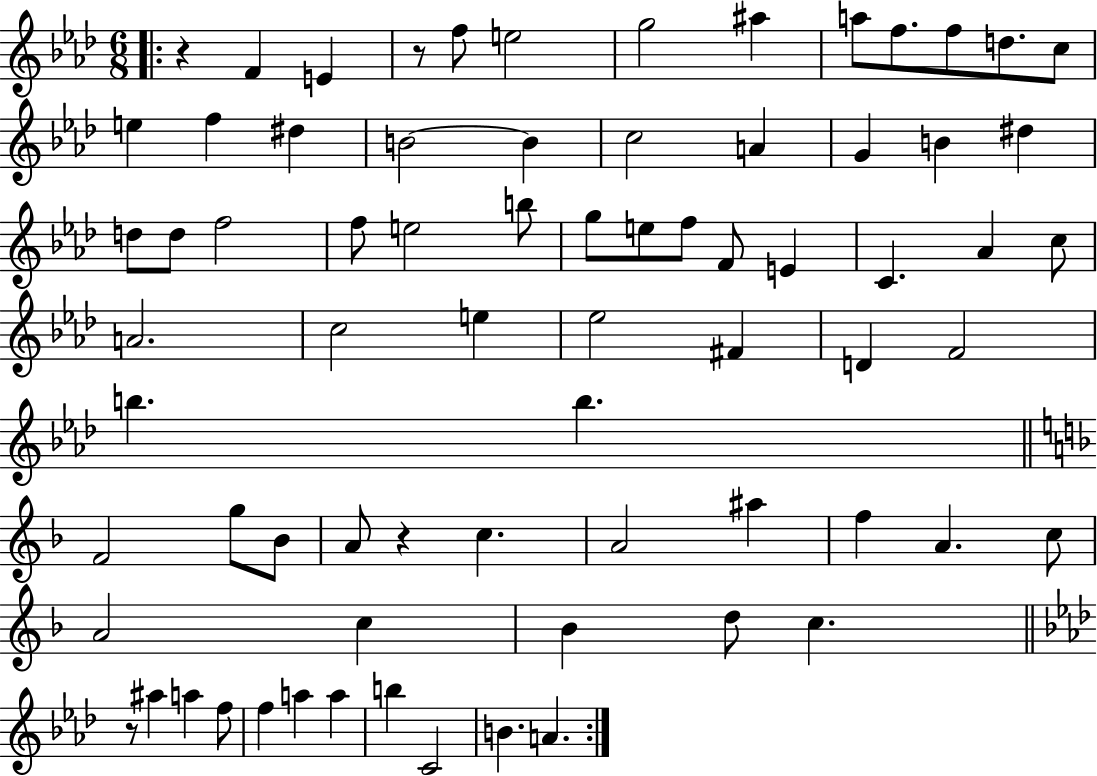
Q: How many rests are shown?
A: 4